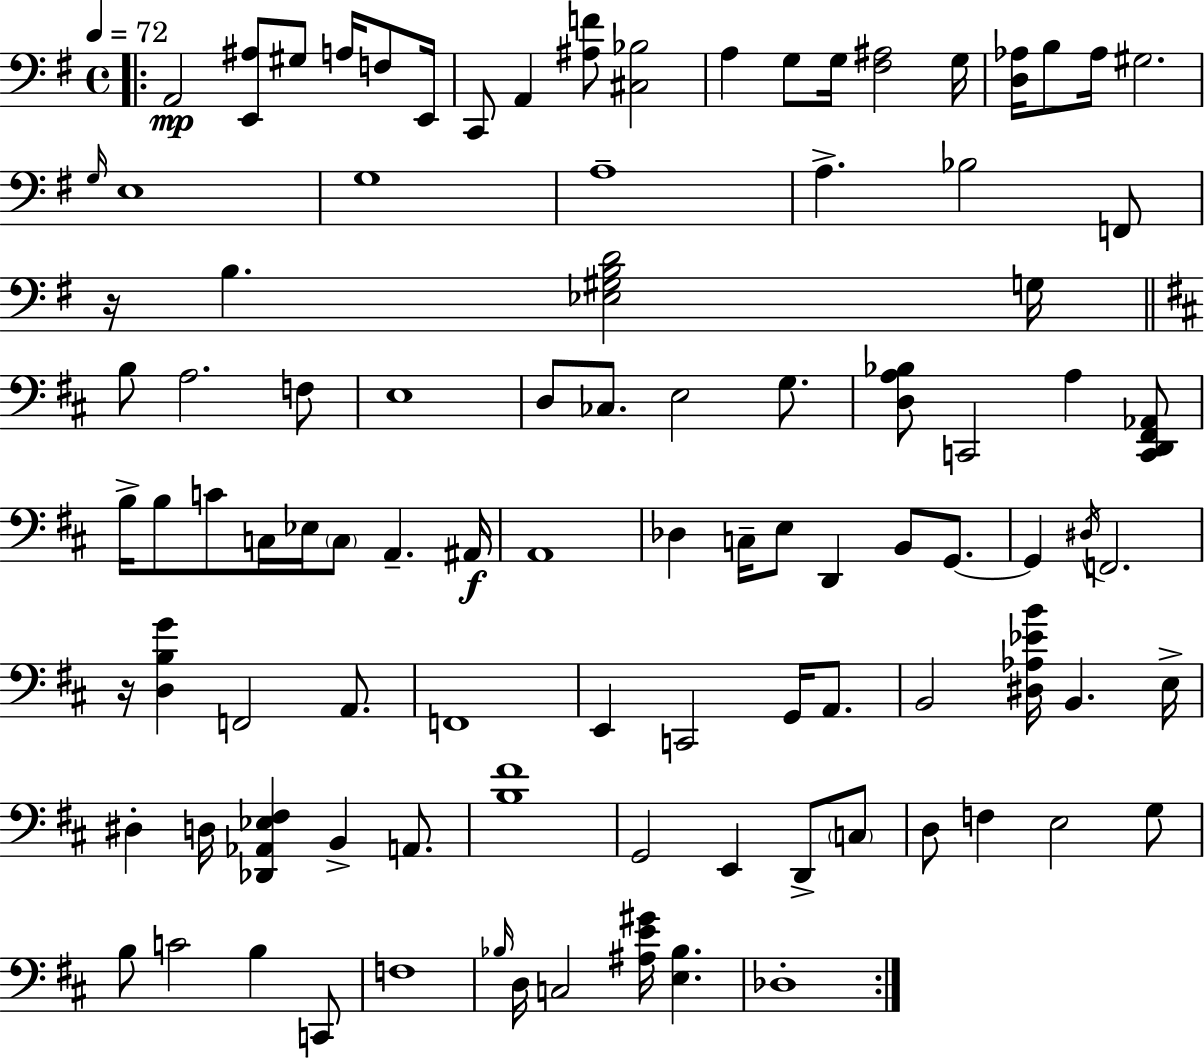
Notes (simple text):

A2/h [E2,A#3]/e G#3/e A3/s F3/e E2/s C2/e A2/q [A#3,F4]/e [C#3,Bb3]/h A3/q G3/e G3/s [F#3,A#3]/h G3/s [D3,Ab3]/s B3/e Ab3/s G#3/h. {G3/s} E3/w G3/w A3/w A3/q. Bb3/h F2/e R/s B3/q. [Eb3,G#3,B3,D4]/h G3/s B3/e A3/h. F3/e E3/w D3/e Cb3/e. E3/h G3/e. [D3,A3,Bb3]/e C2/h A3/q [C2,D2,F#2,Ab2]/e B3/s B3/e C4/e C3/s Eb3/s C3/e A2/q. A#2/s A2/w Db3/q C3/s E3/e D2/q B2/e G2/e. G2/q {D#3/s} F2/h. R/s [D3,B3,G4]/q F2/h A2/e. F2/w E2/q C2/h G2/s A2/e. B2/h [D#3,Ab3,Eb4,B4]/s B2/q. E3/s D#3/q D3/s [Db2,Ab2,Eb3,F#3]/q B2/q A2/e. [B3,F#4]/w G2/h E2/q D2/e C3/e D3/e F3/q E3/h G3/e B3/e C4/h B3/q C2/e F3/w {Bb3/s} D3/s C3/h [A#3,E4,G#4]/s [E3,Bb3]/q. Db3/w